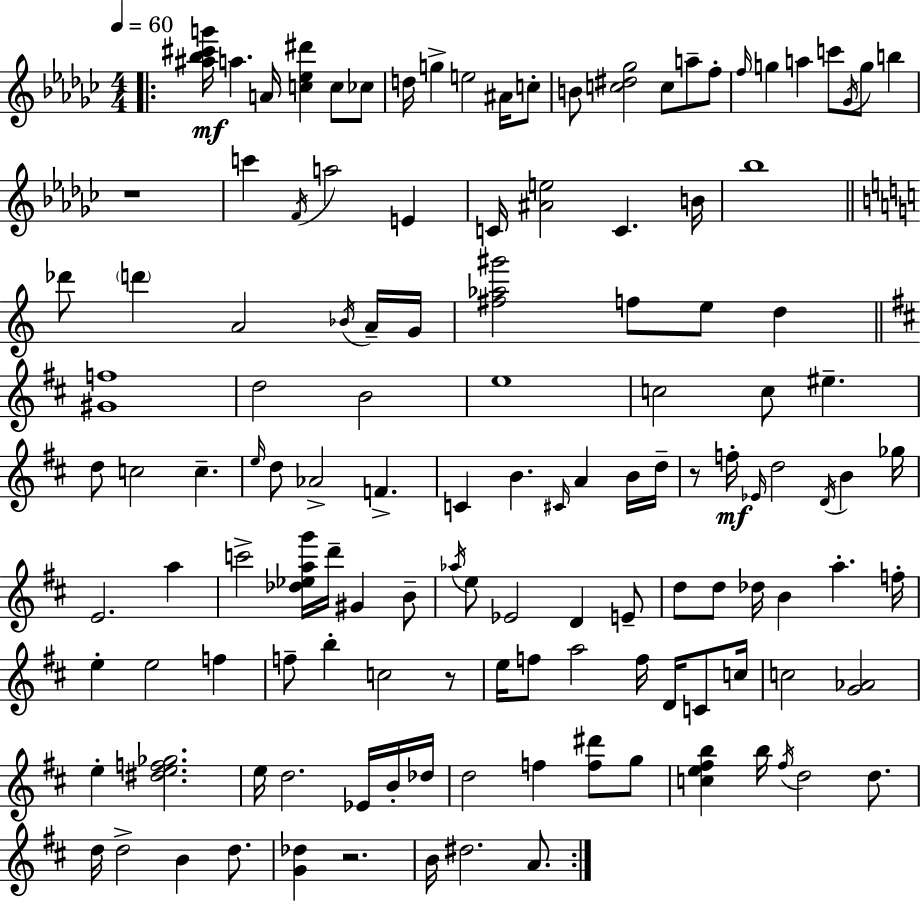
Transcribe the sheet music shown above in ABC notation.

X:1
T:
M:4/4
L:1/8
Q:1/4=60
K:Ebm
|: !mf![^ab^c'=g']/2 =a3 =A/2 [=ce^d']2 =c _c | =d/2 !accent!=g2 =e4 ^A/2 .=c | =B [=c^dg]4 =c !tenuto!=a .f | {f/2} =g2 =a2 =c' {/_G/2} =g =b2 |
z8 | =c'2 {/F/2} =a4 =E2 | =C/2 [^A=e]4 =C3 =B/2 | b8 ||
K:Am
_d' =d'2 A4 {/_B/2} !tenuto!A/2 G/2 | [^f_a^g']4 =f e d2 ||
K:Bm
[^G=f]8 | d4 B4 | e8 | =c4 =c !tenuto!^e3 |
d =c4 !tenuto!=c3 | {e/2} d !accent!_A4 !accent!=F3 | =C2 B3 {^C/2} A2 B/2 !tenuto!d/2 | z !mf!.=f/2 {_E/2} d4 {/D/2} B2 _g/2 |
E6 a2 | !accent!=c'4 [_d_eag']/2 !tenuto!=d'/2 ^G2 !tenuto!B | {/_a/2} e _E4 D2 !tenuto!=E | d d _d/2 B2 .a3 .=f/2 |
.e2 e4 =f2 | !tenuto!=f .b2 =c4 z | e/2 =f a4 =f/2 D/2 =C =c/2 | =c4 [G_A]4 |
.e2 [^de=f_g]6 | e/2 d6 _E/2 .B/2 _d/2 | d4 =f2 [=f^d'] g | [=cefb]2 b/2 {/f/2} d4 d3/2 |
d/2 !accent!d4 B2 d3/2 | [G_d]2 z6 | B/2 ^d6 A3/2 :|